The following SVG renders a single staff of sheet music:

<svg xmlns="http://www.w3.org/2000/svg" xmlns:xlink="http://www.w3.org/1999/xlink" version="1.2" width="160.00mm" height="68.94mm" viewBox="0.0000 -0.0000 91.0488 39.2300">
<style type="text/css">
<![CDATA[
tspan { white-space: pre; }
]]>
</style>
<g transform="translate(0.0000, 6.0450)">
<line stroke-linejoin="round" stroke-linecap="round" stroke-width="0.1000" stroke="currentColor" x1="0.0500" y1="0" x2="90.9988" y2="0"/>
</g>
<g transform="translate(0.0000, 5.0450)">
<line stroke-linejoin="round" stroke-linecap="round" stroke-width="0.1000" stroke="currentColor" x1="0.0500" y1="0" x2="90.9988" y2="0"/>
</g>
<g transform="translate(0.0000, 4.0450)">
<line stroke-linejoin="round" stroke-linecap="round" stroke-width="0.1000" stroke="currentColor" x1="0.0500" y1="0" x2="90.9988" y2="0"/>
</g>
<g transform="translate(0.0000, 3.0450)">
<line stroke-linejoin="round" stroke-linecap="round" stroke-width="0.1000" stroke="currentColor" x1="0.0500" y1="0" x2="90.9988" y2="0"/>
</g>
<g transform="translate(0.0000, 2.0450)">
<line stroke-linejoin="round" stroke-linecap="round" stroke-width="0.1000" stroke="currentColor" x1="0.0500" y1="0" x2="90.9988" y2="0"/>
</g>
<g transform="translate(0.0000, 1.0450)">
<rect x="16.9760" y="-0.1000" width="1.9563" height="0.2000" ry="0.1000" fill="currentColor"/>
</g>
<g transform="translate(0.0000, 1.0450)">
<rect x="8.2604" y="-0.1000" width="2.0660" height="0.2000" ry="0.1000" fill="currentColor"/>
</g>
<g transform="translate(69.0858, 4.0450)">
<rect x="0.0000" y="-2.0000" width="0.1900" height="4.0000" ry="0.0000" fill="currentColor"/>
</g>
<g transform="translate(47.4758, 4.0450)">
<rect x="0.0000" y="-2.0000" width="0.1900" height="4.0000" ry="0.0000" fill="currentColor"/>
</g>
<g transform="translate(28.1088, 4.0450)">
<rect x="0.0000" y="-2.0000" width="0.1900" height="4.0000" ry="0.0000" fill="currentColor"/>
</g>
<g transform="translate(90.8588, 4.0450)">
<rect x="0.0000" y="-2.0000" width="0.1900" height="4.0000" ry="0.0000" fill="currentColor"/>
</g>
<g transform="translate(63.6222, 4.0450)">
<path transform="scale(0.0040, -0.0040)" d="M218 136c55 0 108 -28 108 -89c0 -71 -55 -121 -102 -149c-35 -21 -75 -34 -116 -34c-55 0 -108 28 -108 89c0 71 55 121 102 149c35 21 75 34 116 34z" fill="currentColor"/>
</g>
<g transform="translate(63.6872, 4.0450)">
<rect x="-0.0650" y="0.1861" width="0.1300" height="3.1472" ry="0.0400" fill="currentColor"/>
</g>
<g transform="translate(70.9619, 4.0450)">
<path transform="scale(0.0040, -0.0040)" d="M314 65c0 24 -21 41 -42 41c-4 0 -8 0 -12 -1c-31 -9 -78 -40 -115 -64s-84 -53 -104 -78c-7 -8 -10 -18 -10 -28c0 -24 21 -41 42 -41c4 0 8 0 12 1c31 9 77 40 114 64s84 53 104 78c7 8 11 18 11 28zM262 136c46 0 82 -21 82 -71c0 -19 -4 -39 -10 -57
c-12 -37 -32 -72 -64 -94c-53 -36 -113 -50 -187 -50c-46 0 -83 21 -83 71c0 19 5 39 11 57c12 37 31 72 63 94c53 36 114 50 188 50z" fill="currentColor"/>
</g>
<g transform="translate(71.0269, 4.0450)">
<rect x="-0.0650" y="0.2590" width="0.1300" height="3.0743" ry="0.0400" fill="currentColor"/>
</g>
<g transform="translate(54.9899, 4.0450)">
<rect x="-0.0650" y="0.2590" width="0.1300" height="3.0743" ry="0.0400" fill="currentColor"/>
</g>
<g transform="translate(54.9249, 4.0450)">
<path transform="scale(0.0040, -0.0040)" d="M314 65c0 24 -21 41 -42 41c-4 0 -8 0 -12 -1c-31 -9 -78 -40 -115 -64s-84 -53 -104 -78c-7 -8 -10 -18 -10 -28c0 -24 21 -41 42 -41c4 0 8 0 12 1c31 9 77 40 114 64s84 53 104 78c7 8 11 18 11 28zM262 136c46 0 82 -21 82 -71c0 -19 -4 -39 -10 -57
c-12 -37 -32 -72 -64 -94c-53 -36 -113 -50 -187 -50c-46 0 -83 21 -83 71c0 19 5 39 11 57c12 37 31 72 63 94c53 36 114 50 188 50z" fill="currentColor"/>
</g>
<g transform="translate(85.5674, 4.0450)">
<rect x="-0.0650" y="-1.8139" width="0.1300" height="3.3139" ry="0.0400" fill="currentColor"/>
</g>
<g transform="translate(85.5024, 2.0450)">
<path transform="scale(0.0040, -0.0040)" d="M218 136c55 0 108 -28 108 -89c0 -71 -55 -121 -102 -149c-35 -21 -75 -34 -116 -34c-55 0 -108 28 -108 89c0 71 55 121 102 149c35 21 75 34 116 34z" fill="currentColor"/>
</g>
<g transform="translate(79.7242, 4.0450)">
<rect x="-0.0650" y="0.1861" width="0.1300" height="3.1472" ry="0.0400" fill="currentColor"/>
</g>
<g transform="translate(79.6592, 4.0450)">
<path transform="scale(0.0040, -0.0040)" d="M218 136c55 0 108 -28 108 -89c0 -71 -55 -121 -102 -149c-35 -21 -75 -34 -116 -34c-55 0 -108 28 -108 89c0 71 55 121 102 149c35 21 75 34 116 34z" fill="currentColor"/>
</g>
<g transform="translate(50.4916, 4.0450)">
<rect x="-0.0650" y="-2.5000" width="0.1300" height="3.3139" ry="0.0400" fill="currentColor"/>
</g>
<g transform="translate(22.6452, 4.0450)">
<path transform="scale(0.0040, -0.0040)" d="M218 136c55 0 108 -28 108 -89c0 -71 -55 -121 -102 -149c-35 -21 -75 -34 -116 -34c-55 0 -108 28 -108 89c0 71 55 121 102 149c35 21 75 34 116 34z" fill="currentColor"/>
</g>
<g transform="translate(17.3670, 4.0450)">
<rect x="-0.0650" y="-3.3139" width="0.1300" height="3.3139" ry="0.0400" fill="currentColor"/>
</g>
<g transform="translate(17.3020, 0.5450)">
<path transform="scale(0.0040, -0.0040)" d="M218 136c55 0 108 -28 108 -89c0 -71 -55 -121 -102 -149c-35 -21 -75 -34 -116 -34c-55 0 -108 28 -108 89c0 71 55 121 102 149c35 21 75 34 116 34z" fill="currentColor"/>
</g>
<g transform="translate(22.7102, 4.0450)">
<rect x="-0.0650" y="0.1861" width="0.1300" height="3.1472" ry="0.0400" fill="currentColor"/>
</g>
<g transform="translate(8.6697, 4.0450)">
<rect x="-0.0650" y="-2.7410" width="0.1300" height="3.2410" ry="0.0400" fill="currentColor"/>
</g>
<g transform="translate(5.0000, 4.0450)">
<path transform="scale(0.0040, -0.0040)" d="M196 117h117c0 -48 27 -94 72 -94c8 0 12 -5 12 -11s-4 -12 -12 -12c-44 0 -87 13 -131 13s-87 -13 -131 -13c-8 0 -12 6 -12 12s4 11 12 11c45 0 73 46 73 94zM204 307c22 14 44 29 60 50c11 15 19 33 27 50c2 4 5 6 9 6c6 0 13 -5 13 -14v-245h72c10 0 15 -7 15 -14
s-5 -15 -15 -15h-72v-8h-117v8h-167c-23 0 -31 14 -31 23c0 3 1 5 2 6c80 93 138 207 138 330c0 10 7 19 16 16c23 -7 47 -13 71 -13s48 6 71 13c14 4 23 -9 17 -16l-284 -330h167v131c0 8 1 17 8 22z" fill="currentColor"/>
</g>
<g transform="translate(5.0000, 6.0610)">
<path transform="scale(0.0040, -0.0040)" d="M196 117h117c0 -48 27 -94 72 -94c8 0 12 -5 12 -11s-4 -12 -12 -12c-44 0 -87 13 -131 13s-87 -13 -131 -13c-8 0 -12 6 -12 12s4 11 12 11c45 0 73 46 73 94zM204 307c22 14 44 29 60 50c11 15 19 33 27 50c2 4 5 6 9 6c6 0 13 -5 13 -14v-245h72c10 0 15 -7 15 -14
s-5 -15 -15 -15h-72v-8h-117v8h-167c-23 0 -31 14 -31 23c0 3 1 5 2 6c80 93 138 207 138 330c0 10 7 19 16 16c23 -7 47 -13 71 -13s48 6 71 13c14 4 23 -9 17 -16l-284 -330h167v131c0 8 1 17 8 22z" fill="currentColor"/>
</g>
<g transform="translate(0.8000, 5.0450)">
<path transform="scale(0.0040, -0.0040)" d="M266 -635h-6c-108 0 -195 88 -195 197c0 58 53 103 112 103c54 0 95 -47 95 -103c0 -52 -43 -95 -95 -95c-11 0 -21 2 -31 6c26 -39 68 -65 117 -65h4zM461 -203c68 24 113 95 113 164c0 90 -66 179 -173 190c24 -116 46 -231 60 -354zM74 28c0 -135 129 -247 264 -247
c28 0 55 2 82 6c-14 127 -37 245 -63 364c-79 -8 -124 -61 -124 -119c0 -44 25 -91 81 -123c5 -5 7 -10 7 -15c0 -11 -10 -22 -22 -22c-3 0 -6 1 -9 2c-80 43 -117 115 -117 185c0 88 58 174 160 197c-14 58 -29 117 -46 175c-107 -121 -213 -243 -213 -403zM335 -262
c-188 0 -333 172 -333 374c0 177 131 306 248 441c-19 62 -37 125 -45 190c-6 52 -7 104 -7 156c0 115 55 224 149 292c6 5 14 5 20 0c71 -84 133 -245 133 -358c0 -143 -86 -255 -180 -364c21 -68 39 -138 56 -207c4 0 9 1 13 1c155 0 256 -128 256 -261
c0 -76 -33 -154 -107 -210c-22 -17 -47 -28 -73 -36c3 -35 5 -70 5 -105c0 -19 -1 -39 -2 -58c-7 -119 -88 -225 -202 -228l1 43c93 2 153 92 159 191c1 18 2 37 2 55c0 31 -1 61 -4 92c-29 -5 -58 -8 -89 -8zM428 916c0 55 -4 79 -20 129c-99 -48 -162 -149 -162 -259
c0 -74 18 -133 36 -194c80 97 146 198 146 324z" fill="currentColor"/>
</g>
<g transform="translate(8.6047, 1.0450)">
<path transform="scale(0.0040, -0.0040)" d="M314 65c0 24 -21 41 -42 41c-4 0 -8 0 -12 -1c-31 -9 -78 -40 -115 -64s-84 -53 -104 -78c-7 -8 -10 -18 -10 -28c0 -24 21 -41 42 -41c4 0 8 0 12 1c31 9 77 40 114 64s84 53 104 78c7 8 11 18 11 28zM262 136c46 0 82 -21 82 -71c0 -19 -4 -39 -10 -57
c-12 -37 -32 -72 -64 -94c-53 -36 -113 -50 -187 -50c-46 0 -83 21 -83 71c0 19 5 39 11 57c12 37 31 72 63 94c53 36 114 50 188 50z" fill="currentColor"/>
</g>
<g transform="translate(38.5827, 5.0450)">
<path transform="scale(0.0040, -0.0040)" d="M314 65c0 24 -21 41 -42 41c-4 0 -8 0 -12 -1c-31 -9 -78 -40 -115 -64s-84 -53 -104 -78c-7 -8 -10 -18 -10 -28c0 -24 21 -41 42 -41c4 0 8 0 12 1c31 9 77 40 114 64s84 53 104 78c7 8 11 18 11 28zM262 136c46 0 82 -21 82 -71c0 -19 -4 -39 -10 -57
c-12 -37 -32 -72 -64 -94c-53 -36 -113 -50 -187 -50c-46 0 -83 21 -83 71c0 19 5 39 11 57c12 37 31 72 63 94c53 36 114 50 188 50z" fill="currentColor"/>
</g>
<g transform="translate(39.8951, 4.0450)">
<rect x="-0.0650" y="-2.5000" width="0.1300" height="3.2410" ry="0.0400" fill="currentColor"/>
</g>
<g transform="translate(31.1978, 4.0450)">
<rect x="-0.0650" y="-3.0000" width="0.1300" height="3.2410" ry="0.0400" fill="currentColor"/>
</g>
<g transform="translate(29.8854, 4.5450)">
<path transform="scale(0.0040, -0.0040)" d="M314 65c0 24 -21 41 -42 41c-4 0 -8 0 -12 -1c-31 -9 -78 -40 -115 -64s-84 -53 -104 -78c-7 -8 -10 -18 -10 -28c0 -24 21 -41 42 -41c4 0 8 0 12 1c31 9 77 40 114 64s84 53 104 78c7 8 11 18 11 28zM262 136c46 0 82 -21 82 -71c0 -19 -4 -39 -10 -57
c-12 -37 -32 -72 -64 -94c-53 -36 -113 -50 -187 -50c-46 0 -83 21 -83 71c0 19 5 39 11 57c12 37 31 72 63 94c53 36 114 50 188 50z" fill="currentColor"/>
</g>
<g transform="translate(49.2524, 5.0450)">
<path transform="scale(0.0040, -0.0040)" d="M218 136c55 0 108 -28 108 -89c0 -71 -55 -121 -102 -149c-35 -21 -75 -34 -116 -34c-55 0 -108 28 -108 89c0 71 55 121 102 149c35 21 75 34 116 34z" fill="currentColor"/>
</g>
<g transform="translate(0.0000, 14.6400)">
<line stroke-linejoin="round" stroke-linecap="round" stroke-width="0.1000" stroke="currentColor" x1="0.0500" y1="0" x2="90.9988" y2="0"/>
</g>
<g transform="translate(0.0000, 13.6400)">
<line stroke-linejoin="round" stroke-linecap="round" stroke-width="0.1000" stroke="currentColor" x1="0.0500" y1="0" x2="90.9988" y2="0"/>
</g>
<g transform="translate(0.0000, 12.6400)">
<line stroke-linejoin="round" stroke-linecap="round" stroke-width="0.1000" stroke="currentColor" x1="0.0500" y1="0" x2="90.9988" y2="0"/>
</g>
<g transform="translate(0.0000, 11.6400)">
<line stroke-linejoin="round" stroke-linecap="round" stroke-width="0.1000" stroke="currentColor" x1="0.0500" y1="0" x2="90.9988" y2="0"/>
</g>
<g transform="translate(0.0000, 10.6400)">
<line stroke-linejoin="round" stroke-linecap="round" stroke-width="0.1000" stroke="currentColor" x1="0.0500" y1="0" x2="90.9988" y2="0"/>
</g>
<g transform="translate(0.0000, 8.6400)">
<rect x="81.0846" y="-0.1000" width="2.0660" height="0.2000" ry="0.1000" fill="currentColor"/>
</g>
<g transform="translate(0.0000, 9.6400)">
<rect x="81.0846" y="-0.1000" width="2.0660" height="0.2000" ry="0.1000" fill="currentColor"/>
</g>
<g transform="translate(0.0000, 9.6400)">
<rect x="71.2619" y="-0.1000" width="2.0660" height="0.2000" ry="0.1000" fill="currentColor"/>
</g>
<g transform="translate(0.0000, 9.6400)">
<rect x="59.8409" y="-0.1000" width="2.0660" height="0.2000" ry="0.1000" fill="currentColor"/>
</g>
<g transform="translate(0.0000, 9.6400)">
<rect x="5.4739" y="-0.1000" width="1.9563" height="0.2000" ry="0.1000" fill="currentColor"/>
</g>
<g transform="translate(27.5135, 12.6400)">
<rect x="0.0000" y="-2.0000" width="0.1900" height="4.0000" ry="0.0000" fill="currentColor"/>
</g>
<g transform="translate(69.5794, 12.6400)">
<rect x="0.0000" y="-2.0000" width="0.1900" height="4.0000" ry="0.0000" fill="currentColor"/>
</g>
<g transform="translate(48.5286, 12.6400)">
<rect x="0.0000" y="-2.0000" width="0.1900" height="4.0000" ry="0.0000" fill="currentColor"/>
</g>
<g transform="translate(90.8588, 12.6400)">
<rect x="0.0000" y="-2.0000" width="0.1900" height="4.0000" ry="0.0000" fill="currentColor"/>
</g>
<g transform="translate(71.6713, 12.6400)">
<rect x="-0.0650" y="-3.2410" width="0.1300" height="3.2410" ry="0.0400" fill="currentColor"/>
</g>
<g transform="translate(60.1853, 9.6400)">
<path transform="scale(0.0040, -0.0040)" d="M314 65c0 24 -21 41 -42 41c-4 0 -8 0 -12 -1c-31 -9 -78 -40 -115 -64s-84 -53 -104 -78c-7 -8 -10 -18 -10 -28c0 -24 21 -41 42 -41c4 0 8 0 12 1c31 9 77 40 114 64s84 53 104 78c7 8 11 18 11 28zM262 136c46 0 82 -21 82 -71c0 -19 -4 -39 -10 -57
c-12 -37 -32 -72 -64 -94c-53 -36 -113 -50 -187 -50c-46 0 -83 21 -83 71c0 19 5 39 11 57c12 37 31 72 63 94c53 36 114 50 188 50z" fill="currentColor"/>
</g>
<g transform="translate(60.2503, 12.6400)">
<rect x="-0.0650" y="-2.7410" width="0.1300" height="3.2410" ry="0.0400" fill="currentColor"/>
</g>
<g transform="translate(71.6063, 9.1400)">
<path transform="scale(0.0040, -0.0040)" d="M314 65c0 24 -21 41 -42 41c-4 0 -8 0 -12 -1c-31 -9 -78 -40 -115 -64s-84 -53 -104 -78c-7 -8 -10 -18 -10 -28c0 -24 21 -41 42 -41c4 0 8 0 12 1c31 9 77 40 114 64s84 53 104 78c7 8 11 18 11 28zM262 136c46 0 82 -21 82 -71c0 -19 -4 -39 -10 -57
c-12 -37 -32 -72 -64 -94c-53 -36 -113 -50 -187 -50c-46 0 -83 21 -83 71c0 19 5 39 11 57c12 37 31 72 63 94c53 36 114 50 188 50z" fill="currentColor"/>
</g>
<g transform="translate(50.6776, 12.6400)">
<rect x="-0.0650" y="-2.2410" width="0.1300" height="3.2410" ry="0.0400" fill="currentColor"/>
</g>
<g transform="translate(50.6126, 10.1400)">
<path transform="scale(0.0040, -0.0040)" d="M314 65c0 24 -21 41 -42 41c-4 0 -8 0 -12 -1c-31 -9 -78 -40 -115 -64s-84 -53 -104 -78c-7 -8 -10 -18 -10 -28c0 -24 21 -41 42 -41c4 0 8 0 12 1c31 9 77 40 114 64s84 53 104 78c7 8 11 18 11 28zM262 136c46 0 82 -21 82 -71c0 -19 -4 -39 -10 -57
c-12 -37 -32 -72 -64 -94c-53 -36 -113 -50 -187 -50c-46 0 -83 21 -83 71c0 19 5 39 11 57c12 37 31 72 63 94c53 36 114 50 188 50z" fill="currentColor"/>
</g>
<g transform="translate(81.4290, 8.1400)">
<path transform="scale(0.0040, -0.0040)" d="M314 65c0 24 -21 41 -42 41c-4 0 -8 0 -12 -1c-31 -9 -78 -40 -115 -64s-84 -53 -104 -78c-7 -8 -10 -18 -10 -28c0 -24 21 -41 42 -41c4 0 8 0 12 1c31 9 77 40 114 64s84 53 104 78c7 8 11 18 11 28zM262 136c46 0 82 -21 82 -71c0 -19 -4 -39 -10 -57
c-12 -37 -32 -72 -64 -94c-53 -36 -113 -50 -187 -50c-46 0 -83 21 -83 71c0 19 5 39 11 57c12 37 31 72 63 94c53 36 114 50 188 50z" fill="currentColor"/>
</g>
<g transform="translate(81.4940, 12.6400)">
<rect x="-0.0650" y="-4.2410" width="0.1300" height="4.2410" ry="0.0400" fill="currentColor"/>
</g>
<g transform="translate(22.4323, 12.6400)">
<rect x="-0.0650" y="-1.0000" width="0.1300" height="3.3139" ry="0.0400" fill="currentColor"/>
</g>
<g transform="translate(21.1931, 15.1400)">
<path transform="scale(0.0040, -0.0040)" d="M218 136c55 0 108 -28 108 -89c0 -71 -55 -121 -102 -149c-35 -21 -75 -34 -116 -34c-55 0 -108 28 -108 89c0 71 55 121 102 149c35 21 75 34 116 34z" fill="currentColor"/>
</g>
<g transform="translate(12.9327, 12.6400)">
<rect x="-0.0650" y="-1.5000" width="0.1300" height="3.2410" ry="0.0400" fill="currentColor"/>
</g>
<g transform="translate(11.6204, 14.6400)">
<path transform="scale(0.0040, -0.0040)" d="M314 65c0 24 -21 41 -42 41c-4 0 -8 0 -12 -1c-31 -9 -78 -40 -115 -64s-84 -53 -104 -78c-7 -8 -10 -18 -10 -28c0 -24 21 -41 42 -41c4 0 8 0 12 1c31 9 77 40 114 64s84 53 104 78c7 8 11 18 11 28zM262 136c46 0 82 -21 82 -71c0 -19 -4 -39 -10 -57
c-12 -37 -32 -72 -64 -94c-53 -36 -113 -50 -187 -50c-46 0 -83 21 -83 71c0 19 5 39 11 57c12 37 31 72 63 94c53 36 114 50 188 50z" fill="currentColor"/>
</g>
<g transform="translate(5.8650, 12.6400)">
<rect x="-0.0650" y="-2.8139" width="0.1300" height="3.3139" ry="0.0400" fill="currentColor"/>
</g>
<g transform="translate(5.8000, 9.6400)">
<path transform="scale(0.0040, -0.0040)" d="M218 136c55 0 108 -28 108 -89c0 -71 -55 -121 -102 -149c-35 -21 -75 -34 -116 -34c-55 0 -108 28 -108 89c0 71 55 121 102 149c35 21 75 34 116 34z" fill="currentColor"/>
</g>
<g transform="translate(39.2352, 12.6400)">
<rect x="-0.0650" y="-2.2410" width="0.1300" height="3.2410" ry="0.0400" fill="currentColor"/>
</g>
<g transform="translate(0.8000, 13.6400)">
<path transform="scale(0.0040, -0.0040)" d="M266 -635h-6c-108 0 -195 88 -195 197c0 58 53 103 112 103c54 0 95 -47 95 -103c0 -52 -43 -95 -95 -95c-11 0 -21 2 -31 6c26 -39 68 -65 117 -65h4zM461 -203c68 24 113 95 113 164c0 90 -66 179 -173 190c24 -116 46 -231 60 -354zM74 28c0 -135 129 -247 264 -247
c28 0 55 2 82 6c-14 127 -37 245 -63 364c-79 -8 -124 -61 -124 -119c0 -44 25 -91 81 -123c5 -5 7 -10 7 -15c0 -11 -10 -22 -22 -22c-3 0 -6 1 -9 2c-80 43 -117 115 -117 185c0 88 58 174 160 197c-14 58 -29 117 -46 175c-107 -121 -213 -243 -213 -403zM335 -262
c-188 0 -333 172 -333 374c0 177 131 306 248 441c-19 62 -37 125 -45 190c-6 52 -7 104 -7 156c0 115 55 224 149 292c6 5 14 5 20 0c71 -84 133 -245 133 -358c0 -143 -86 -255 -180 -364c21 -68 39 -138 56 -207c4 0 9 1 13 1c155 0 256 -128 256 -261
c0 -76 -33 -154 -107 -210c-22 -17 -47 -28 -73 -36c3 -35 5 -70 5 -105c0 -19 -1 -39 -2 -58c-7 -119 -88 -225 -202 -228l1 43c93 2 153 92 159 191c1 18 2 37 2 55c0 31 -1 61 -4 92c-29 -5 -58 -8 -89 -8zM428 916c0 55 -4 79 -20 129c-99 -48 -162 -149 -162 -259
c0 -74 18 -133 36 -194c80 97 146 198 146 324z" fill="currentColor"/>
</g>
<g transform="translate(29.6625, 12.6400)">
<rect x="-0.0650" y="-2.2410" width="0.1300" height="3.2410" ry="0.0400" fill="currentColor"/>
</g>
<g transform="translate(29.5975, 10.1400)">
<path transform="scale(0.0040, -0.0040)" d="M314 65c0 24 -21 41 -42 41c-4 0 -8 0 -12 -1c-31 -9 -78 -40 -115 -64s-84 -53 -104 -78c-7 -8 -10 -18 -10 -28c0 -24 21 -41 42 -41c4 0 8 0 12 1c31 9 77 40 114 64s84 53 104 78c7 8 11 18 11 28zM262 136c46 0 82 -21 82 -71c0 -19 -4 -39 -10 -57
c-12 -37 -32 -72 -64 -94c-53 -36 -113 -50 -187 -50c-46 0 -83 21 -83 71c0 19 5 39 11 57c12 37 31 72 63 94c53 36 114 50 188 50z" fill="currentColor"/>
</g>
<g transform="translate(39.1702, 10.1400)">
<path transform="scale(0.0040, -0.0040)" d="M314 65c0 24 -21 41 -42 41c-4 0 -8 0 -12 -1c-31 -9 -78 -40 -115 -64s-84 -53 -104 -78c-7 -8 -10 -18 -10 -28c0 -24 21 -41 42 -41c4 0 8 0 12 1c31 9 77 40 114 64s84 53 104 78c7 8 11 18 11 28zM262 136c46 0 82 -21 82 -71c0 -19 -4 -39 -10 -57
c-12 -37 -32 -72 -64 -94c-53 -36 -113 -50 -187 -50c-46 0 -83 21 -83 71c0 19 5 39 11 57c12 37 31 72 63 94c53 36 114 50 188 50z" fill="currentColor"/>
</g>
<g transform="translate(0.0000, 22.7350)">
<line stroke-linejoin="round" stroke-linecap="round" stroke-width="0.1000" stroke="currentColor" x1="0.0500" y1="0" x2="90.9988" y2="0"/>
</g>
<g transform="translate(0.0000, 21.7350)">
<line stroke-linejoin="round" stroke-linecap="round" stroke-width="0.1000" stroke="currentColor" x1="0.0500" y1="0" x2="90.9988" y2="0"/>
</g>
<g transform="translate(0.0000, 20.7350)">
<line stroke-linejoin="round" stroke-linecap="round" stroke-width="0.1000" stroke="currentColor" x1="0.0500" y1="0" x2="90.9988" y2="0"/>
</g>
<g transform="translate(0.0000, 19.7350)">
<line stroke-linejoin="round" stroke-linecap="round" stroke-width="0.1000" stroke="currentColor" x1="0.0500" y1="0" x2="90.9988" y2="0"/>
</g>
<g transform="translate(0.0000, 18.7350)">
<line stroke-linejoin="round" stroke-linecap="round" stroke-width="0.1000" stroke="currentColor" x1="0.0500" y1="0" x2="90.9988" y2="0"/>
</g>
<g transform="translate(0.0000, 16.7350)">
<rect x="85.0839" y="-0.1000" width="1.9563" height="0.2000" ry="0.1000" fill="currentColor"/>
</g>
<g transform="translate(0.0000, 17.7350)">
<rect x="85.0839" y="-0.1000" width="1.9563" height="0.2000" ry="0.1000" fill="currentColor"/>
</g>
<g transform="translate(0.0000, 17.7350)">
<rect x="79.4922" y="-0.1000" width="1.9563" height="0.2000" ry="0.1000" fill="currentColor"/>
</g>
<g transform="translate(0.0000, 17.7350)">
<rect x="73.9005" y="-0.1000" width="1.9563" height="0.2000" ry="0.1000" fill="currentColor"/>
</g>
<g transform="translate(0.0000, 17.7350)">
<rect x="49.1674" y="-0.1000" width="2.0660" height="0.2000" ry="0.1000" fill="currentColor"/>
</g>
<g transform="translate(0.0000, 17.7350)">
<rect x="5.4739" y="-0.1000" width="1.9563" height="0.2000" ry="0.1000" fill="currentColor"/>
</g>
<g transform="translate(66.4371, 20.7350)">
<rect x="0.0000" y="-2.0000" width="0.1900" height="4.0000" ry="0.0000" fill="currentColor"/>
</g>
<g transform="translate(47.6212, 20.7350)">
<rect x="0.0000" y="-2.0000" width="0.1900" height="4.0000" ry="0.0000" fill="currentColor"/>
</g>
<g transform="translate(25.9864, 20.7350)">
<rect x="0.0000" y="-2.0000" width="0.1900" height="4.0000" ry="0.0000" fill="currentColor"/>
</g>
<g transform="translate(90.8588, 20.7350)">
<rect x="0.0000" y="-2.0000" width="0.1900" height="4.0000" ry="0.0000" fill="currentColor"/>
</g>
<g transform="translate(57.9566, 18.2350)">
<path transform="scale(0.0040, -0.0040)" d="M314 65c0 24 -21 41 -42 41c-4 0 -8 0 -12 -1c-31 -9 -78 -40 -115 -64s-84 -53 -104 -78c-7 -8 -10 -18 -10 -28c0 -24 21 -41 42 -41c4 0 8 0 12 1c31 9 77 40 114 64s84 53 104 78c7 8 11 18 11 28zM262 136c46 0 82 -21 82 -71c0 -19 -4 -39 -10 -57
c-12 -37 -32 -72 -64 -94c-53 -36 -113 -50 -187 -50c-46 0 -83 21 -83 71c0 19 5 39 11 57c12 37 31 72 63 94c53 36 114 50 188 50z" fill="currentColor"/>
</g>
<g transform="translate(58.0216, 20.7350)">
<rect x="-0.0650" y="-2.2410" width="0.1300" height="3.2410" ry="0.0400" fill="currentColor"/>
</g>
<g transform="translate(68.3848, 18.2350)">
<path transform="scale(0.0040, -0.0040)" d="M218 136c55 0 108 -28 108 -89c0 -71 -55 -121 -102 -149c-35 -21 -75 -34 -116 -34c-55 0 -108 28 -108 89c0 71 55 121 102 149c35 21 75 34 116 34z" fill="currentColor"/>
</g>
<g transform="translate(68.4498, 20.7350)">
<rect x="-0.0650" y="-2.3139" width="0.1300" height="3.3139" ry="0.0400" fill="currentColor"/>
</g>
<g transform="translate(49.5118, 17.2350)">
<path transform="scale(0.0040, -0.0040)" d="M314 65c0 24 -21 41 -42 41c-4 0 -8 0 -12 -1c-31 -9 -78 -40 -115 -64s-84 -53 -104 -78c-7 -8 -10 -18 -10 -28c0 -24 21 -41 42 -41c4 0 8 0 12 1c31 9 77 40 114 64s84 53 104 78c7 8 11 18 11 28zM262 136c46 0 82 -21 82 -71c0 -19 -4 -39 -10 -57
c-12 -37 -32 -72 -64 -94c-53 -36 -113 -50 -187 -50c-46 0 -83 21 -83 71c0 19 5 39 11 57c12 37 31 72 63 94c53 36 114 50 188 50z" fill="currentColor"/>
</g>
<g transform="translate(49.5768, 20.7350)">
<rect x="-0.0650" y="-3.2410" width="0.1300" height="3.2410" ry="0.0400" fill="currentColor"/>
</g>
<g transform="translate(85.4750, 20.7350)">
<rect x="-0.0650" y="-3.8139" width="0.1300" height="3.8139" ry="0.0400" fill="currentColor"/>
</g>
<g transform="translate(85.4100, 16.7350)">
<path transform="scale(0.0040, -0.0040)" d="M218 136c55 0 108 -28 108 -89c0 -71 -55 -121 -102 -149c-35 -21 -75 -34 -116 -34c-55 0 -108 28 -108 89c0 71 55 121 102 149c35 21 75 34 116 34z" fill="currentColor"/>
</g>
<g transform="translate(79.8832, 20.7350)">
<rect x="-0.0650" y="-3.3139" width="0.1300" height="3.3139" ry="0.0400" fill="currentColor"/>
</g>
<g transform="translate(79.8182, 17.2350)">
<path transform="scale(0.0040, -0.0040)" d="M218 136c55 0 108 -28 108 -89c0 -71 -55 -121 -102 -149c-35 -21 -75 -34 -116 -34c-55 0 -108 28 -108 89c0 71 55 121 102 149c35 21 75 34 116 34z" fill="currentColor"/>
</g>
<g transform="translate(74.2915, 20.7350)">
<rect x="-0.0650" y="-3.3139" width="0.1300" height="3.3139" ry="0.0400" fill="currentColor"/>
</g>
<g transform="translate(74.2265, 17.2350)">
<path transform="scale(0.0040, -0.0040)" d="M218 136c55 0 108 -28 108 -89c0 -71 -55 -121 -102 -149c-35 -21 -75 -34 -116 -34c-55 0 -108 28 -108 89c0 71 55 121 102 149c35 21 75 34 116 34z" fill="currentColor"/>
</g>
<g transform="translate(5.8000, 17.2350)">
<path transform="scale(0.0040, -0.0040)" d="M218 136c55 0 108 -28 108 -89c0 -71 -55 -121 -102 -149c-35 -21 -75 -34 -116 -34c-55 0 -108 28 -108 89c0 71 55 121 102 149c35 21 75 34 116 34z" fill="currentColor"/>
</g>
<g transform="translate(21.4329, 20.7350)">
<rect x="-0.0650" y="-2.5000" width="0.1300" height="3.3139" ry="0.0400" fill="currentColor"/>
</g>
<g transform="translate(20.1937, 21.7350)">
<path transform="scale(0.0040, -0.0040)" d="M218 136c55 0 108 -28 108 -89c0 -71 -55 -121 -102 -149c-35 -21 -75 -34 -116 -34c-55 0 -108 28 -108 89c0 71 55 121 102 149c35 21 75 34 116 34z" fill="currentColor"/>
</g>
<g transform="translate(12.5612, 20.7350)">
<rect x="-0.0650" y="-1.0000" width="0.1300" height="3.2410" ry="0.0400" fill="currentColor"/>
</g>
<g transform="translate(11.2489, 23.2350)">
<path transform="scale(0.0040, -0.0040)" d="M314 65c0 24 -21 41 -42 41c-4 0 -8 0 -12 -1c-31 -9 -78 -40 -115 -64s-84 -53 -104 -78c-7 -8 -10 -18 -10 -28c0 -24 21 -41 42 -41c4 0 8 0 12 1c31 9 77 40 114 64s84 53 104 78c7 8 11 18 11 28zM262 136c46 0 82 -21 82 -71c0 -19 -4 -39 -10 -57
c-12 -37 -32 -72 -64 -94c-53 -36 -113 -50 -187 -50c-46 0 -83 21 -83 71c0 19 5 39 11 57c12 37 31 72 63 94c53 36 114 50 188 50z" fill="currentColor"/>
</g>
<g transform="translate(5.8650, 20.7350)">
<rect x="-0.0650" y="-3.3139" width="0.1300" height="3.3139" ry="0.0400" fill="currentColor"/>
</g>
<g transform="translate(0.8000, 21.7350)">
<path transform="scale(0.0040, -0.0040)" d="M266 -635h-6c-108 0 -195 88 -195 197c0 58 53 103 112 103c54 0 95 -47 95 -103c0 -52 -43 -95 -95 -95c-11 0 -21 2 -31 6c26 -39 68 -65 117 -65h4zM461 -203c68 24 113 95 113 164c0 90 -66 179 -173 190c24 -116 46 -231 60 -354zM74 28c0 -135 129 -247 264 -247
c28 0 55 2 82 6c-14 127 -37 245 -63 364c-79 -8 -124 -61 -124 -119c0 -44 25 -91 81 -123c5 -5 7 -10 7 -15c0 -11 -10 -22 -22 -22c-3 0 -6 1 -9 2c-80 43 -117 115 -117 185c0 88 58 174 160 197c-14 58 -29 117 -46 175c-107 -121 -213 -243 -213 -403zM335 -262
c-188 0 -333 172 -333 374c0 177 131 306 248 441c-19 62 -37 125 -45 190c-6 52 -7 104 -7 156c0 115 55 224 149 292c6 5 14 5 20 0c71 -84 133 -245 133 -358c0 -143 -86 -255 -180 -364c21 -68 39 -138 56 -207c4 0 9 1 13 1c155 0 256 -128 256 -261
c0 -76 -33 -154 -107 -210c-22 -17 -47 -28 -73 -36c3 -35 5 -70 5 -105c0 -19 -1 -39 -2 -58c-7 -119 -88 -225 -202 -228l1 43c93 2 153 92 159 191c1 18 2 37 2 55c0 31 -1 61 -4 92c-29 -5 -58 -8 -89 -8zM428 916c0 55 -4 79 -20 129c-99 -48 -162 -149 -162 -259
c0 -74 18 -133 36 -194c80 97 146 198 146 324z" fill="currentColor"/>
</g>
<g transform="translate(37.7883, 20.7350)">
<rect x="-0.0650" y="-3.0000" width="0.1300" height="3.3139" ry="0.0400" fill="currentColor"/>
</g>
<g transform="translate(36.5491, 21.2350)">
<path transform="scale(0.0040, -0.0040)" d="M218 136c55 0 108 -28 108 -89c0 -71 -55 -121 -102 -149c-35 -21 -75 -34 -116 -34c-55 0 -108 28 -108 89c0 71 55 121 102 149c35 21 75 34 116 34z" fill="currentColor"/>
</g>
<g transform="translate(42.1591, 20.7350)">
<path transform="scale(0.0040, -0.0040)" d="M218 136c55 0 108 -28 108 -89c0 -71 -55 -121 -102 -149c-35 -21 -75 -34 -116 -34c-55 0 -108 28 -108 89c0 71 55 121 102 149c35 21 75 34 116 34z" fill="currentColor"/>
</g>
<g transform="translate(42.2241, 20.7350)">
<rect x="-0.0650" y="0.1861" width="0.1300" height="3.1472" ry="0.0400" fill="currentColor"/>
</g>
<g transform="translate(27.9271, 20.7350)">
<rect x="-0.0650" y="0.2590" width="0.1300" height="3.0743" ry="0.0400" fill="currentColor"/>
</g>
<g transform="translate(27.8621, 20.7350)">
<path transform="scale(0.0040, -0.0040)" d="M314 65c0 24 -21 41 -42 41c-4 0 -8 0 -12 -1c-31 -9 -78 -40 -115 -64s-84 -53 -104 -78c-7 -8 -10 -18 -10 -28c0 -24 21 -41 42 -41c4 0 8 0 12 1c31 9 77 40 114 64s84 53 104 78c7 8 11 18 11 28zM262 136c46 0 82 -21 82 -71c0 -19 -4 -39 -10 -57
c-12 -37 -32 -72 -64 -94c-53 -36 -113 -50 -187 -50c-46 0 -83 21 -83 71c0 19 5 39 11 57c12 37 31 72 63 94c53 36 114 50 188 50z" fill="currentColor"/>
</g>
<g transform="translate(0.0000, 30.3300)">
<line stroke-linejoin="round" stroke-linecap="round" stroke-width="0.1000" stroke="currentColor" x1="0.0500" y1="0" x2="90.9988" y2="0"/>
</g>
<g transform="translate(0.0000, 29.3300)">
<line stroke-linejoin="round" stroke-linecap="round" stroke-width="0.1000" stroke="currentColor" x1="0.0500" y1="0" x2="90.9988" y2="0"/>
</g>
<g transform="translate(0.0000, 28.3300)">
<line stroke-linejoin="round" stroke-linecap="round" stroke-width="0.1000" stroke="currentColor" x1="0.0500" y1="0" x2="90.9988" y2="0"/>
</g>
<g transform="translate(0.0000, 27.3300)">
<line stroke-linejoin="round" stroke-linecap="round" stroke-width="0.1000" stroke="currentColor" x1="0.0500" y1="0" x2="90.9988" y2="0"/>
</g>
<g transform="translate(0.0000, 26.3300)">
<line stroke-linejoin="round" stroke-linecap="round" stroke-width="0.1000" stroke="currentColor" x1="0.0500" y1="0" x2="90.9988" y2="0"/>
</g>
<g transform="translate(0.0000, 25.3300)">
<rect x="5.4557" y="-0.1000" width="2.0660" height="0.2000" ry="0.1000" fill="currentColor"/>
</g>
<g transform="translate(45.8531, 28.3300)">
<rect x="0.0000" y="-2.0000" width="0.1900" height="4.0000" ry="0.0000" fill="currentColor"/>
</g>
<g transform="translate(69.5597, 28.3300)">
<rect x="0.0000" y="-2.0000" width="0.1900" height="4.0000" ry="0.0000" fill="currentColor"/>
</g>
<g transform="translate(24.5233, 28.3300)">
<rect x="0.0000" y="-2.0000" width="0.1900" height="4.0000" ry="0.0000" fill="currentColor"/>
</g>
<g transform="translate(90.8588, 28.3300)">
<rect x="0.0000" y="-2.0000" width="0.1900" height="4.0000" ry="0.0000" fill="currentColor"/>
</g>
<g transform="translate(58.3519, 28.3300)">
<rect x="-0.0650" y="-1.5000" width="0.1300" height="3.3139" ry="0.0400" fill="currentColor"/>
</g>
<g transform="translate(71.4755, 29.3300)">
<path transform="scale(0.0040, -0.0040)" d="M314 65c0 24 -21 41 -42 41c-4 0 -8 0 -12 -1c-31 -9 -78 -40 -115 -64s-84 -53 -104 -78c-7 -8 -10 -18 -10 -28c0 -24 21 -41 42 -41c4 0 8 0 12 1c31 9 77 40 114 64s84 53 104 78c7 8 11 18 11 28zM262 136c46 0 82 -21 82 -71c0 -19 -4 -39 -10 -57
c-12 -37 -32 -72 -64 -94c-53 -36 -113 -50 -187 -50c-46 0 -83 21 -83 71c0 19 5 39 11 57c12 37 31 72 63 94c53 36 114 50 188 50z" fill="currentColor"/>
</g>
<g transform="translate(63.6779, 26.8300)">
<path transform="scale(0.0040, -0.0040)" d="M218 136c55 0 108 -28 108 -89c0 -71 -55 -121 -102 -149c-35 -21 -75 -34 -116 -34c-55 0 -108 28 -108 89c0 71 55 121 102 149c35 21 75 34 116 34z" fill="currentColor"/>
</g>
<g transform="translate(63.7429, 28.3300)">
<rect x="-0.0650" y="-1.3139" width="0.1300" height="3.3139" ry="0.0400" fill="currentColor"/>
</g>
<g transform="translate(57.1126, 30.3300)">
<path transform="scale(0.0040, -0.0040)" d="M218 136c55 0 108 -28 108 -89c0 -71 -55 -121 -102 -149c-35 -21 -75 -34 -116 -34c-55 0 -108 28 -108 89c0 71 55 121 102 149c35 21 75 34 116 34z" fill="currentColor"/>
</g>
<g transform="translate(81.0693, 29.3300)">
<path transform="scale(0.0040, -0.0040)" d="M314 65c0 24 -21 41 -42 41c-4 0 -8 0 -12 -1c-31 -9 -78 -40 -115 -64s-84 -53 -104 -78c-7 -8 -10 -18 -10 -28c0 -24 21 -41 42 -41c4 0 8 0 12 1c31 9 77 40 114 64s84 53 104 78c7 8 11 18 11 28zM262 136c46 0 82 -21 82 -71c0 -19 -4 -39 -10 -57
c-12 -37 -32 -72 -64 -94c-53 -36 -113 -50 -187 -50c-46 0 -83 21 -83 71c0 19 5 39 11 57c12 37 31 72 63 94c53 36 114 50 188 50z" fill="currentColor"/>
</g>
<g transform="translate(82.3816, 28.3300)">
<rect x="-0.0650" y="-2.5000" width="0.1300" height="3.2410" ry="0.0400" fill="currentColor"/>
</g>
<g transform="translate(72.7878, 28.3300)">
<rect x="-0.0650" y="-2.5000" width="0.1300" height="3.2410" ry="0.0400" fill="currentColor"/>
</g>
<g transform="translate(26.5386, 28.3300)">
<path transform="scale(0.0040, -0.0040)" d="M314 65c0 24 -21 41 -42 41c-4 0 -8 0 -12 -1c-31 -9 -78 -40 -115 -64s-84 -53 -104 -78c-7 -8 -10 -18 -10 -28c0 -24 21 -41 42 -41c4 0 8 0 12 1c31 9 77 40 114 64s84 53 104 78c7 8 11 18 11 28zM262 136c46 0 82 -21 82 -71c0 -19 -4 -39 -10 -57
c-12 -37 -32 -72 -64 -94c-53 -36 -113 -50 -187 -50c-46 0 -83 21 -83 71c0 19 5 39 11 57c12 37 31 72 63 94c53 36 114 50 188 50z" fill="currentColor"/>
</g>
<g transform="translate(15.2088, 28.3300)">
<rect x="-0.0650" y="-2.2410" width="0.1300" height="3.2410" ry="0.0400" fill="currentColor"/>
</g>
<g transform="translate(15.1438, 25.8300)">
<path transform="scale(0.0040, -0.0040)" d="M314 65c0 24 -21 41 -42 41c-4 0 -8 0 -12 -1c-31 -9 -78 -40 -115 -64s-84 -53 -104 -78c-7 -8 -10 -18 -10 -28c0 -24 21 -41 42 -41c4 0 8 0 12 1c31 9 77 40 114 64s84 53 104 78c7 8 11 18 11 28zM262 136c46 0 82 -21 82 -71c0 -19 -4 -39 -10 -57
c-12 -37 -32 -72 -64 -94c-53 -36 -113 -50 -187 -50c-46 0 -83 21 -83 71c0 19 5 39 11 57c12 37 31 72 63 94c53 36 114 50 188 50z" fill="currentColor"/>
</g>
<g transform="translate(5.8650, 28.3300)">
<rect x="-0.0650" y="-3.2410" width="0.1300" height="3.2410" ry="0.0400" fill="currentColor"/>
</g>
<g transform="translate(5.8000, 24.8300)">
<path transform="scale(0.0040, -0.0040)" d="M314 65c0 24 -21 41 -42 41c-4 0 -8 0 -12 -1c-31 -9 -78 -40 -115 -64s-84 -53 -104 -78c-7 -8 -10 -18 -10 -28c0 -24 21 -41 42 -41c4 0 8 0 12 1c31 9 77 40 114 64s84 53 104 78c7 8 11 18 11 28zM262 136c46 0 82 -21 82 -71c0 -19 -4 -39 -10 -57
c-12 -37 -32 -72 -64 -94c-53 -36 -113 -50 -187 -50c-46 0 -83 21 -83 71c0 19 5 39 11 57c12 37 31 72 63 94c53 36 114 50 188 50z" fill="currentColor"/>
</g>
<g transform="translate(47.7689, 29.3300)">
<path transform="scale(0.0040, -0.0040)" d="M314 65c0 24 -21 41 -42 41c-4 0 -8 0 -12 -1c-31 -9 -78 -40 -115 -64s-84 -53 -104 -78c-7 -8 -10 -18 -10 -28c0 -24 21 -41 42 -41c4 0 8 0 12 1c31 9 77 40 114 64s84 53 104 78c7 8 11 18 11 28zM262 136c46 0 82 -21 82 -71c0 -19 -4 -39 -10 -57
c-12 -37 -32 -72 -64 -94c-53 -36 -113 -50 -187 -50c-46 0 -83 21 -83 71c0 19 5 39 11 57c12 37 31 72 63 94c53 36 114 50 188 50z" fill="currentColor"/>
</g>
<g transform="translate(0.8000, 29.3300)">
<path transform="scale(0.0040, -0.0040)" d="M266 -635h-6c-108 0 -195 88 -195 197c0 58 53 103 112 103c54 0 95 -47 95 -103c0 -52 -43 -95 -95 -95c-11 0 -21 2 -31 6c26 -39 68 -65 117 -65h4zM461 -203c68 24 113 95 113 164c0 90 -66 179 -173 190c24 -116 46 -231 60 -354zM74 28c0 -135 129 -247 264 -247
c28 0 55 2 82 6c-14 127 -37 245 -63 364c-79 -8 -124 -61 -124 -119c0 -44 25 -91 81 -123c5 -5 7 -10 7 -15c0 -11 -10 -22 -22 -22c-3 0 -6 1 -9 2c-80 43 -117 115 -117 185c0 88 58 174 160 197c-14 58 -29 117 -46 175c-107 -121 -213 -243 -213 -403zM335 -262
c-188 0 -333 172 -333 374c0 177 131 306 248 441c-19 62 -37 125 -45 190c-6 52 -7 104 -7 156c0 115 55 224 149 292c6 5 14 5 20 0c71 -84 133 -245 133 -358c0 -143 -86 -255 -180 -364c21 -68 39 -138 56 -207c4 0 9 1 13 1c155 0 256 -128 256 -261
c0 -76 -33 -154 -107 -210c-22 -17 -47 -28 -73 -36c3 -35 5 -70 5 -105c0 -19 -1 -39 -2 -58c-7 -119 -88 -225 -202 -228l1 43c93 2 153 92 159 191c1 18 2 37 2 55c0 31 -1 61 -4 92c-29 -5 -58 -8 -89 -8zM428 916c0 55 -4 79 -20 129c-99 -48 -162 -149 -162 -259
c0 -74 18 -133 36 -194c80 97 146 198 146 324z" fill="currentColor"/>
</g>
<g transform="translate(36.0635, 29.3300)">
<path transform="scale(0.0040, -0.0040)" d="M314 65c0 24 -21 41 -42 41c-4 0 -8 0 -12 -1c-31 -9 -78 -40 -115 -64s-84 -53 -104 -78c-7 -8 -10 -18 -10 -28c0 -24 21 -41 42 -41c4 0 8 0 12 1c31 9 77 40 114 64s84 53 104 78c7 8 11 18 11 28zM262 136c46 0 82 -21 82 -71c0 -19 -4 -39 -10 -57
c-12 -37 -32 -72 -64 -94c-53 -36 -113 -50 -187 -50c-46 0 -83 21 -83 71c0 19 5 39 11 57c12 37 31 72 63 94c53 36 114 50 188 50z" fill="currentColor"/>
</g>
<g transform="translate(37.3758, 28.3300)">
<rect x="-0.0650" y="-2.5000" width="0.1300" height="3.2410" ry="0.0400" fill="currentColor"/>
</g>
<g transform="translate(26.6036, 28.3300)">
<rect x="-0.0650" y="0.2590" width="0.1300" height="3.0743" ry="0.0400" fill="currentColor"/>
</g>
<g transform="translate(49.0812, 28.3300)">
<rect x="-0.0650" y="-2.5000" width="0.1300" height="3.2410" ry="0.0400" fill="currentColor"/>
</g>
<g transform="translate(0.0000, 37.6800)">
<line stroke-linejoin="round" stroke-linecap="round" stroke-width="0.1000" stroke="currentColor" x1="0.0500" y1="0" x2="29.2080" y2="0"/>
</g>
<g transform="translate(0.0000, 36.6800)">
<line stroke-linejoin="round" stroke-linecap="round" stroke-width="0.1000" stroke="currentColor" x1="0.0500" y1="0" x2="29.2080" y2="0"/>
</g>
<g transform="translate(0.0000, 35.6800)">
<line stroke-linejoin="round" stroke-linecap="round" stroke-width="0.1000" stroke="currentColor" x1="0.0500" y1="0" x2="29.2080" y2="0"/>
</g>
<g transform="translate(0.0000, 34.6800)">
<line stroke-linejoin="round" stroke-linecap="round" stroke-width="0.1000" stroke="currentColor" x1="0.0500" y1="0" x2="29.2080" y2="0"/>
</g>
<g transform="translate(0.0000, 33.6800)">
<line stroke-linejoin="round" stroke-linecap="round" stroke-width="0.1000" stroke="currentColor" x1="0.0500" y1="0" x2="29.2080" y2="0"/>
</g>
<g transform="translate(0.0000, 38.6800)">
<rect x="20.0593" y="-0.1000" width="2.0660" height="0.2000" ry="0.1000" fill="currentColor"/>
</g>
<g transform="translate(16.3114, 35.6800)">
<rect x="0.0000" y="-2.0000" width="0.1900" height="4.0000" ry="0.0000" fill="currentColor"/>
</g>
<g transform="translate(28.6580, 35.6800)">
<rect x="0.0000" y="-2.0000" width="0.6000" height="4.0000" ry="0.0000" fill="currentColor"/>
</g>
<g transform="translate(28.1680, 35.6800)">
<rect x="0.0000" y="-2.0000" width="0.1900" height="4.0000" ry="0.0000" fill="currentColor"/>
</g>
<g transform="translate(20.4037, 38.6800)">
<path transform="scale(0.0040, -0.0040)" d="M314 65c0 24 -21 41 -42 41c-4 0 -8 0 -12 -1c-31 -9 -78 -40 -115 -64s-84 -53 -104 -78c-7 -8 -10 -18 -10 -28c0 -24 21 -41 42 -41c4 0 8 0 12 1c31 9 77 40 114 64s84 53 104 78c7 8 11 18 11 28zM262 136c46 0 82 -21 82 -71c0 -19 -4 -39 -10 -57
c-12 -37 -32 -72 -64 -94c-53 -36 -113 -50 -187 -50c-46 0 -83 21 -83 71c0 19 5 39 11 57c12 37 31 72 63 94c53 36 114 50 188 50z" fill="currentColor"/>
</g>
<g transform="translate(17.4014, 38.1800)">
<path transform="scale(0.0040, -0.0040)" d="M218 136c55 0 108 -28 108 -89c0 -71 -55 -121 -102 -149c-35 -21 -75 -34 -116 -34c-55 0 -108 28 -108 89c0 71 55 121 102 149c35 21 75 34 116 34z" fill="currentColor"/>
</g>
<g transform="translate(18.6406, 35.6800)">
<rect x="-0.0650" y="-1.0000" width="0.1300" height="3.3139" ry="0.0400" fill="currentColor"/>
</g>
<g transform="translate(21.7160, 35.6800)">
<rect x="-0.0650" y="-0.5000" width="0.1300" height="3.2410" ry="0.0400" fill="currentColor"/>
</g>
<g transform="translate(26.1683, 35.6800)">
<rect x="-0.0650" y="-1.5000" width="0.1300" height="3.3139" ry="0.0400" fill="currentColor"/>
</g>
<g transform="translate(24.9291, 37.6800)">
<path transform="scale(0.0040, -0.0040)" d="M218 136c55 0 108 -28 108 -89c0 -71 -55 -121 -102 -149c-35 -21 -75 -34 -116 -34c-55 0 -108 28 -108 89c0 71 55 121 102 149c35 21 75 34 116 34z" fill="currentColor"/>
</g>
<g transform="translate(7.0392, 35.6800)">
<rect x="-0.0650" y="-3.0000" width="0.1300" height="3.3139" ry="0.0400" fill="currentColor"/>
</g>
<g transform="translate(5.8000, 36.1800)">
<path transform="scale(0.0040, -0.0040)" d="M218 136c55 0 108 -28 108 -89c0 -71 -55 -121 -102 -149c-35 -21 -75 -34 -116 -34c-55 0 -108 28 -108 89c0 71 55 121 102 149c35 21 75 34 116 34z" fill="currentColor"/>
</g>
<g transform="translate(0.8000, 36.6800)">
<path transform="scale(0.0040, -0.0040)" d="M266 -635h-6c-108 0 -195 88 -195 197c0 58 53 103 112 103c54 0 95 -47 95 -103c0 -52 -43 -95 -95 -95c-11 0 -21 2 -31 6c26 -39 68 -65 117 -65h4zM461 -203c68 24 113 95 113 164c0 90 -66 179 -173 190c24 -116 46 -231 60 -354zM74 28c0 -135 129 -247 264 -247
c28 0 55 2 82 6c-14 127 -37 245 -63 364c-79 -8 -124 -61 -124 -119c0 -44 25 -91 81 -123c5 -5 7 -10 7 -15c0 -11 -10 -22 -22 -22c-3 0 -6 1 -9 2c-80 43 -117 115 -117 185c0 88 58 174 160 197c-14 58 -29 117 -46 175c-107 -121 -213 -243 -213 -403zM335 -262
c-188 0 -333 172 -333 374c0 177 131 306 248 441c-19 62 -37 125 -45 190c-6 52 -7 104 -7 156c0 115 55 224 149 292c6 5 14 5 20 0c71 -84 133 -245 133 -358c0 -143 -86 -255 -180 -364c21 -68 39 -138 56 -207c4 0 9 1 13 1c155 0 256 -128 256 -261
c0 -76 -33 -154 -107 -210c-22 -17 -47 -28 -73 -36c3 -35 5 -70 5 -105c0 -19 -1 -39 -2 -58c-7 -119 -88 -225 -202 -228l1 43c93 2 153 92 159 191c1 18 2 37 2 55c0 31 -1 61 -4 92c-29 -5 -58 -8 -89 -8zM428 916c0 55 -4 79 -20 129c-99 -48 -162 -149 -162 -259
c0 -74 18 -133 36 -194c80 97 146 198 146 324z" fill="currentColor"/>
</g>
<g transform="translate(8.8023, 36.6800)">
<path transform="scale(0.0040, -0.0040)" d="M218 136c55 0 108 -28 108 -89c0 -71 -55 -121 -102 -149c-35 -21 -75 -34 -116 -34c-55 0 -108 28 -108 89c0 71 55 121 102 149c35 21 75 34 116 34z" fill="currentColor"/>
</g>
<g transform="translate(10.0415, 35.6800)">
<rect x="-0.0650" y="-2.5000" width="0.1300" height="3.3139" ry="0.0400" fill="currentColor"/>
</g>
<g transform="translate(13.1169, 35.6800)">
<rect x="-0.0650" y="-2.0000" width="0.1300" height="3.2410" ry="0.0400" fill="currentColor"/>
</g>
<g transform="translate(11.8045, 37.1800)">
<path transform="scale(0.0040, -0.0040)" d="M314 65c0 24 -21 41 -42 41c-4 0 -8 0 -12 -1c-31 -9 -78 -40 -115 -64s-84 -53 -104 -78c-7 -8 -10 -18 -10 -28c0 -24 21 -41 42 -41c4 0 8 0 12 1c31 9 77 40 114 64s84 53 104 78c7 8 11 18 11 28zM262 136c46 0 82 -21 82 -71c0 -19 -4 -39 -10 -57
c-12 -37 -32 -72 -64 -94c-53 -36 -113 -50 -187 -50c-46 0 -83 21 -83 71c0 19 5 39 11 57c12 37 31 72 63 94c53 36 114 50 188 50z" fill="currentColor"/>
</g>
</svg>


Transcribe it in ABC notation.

X:1
T:
M:4/4
L:1/8
K:C
a4 b2 B2 | A4 G4 | G2 B4 B2 | B4 B2 f2 |
a2 E4 D2 | g4 g4 | g4 a4 | b4 d'4 |
b2 D4 G2 | B4 A2 B2 | b4 g4 | g2 b2 b2 c'2 |
b4 g4 | B4 G4 | G4 E2 e2 | G4 G4 |
A2 G2 F4 | D2 C4 E2 |]